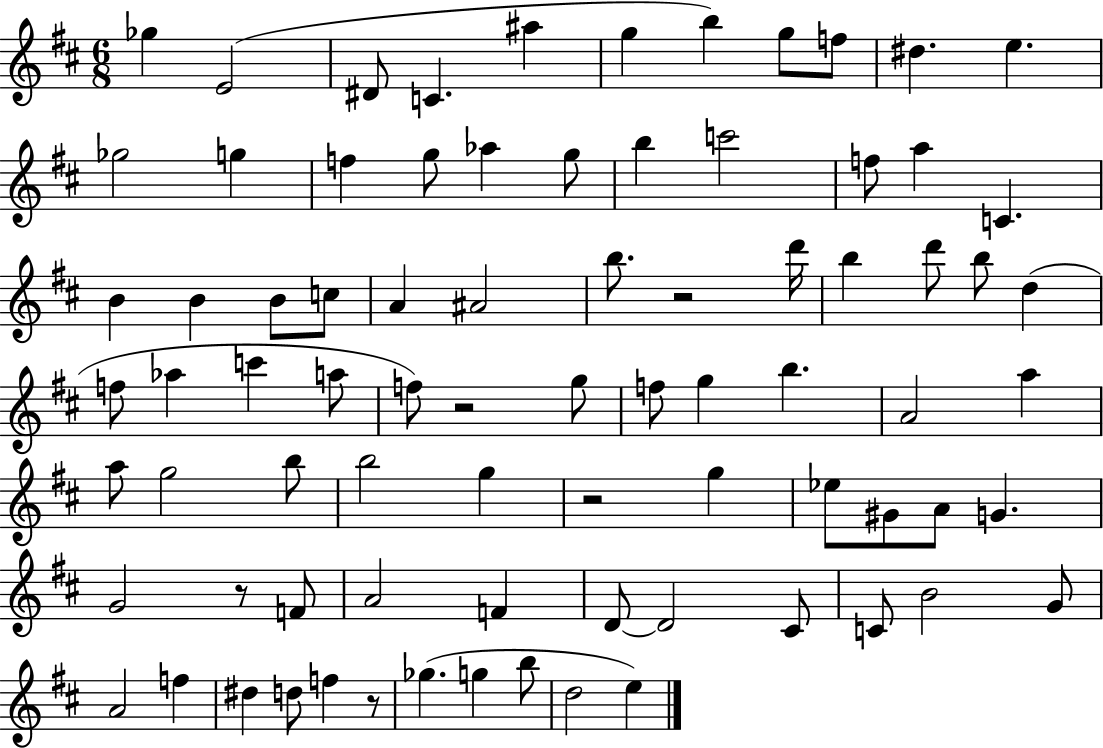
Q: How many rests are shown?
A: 5